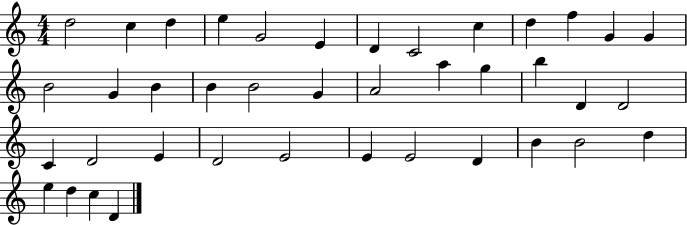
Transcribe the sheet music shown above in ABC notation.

X:1
T:
M:4/4
L:1/8
K:C
d4 c2 d2 | e2 G4 E2 | D2 C4 c2 | d2 f2 G2 G2 |
B4 G2 B2 | B2 B4 G2 | A4 a2 g2 | b2 D2 D4 |
C2 D4 E2 | D4 E4 | E2 E4 D2 | B2 B4 d2 |
e2 d2 c2 D2 |]